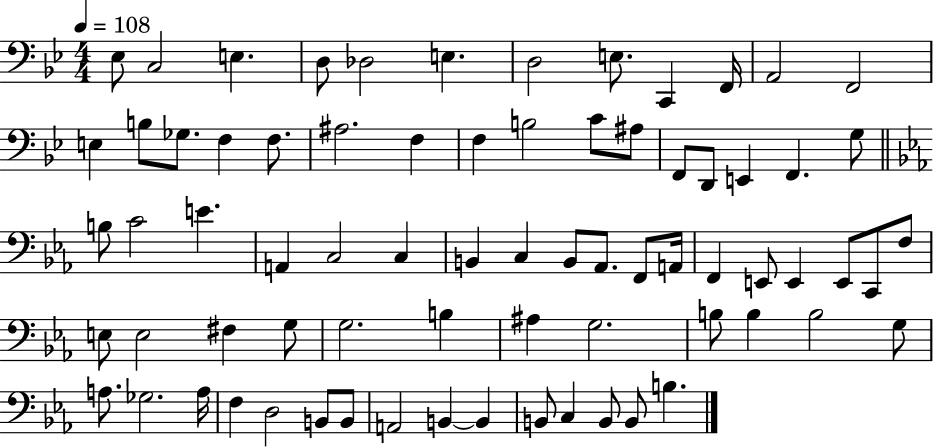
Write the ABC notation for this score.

X:1
T:
M:4/4
L:1/8
Q:1/4=108
K:Bb clef=bass
E, C,4 =E,3 | D, _D,4 =E,3 | D,4 =E,3/2 C,,2 F,,/2 | A,,4 F,,4 |
=E,2 =B, _G,3/2 F,2 F,3/2 | ^A,6 F,2 | F,2 =B,4 C ^A, | F,, D,, =E,,2 F,,3 G, ||
K:Eb clef=bass
=B, C4 =E3 | =A,,2 C,4 C,2 | =B,,2 C,2 =B,, A,,3/2 F,, =A,,/2 | F,,2 =E,, =E,,2 =E,, C,, F, |
=E, =E,4 ^F,2 G, | G,6 =B,2 | ^A,2 G,6 | =B, =B,2 =B,4 G, |
=A,3/2 _G,6 =A,/2 | F,2 D,4 =B,, =B,, | =A,,4 =B,,2- =B,,2 | =B,, C,2 =B,, =B,, =B,3 |]